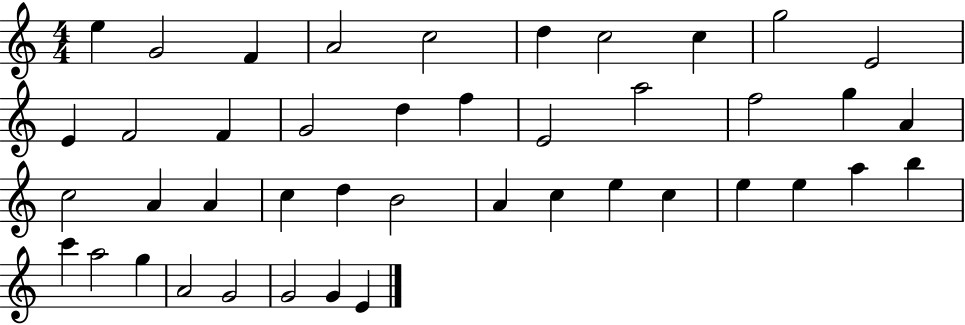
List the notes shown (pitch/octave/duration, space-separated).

E5/q G4/h F4/q A4/h C5/h D5/q C5/h C5/q G5/h E4/h E4/q F4/h F4/q G4/h D5/q F5/q E4/h A5/h F5/h G5/q A4/q C5/h A4/q A4/q C5/q D5/q B4/h A4/q C5/q E5/q C5/q E5/q E5/q A5/q B5/q C6/q A5/h G5/q A4/h G4/h G4/h G4/q E4/q